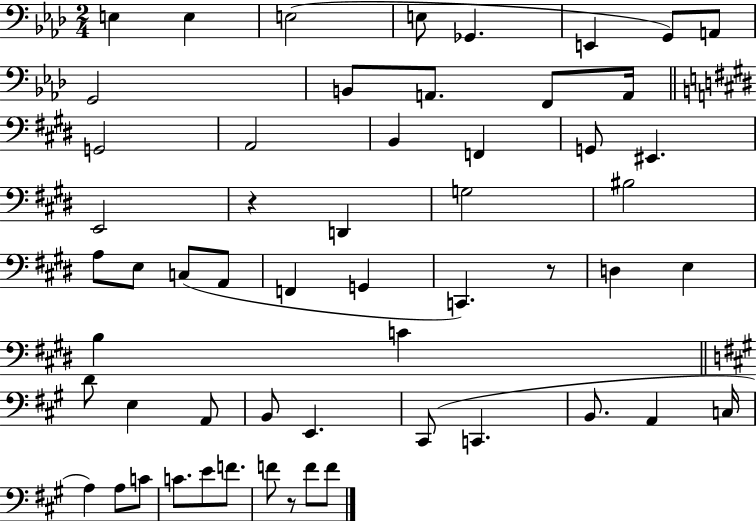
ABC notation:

X:1
T:
M:2/4
L:1/8
K:Ab clef=bass
=E,2 =E,2 | (=E,4 | =E, _G,,3 | =E,,2 G,,) =A,, |
G,,4 | =B,, =A,,3/2 F,, =A,,/2 ||
K:E clef=bass
=G,,4 | A,,4 | B,,2 =F,,2 | =G,, ^E,,3 |
E,,4 | z2 =D,,2 | =G,4 | ^B,4 |
A, E, (=C, A,, | =F,,2 =G,,2 | =C,,3) z | =D,2 E,2 |
B,2 =C2 ||
K:A clef=bass
D E,2 A,, | B,, E,,3 | (C,, =C,,3 | B,,3/2 A,,2 =C,/2 |
A,2) A, =C | =C3/2 E =F3/2 | =F z =F =F |]